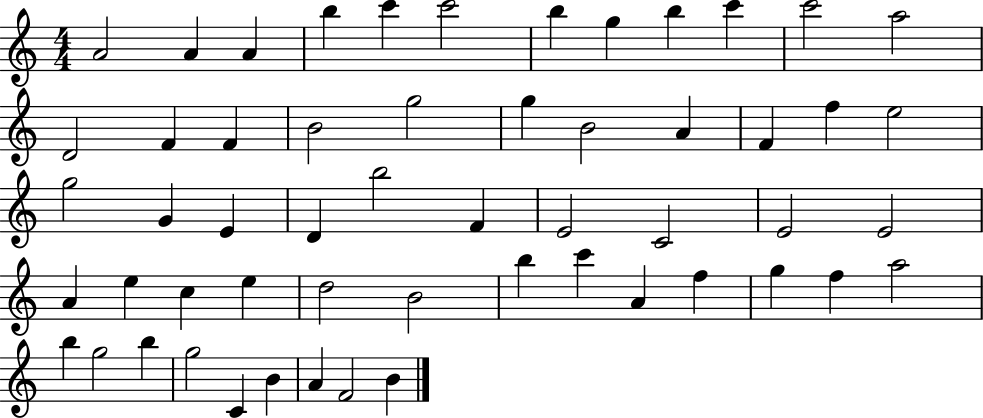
X:1
T:
M:4/4
L:1/8
K:C
A4 A2 A2 | b2 c'2 c'4 | b2 g2 b2 c'2 | c'4 a4 |
D4 F2 F2 | B4 g4 | g2 B4 A2 | F2 f2 e4 |
g4 G2 E2 | D2 b4 F2 | E4 C4 | E4 E4 |
A2 e2 c2 e2 | d4 B4 | b2 c'2 A2 f2 | g2 f2 a4 |
b2 g4 b2 | g4 C2 B2 | A2 F4 B2 |]